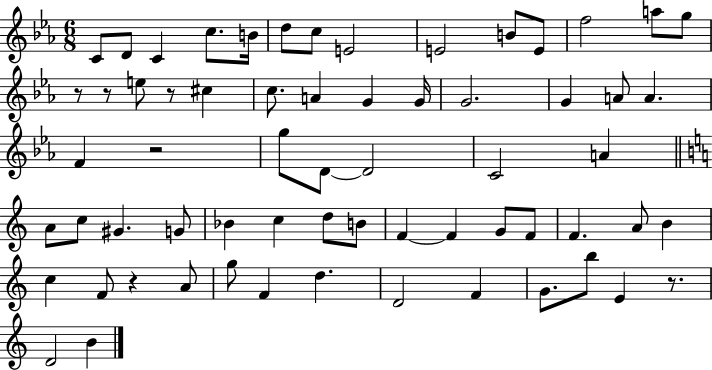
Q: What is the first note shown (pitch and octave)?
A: C4